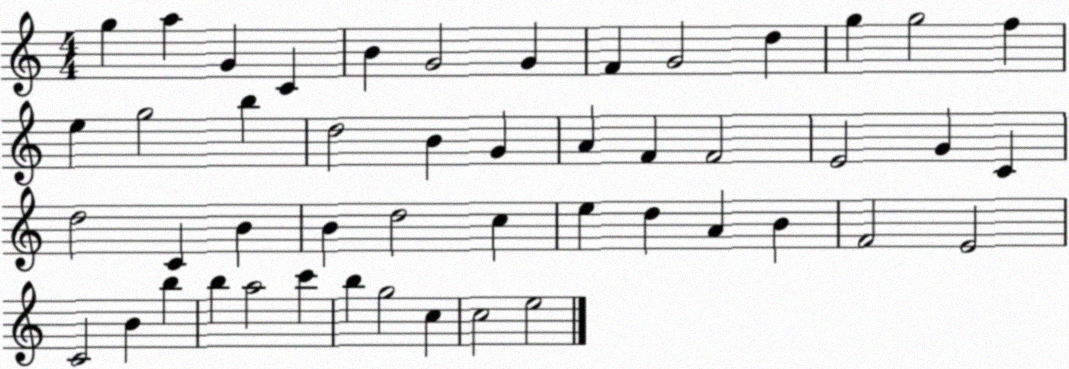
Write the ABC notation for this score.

X:1
T:
M:4/4
L:1/8
K:C
g2 a2 G2 C2 | B2 G4 G2 | F2 G4 d2 | g2 g4 f2 |
e2 g4 b2 | d4 B2 G2 | A2 F2 F4 | E4 G2 C2 |
d4 C2 B2 | B2 d4 c2 | e2 d2 A2 B2 | F4 E4 |
C4 B2 b2 | b2 a4 c'2 | b2 g4 c2 | c4 e4 |]